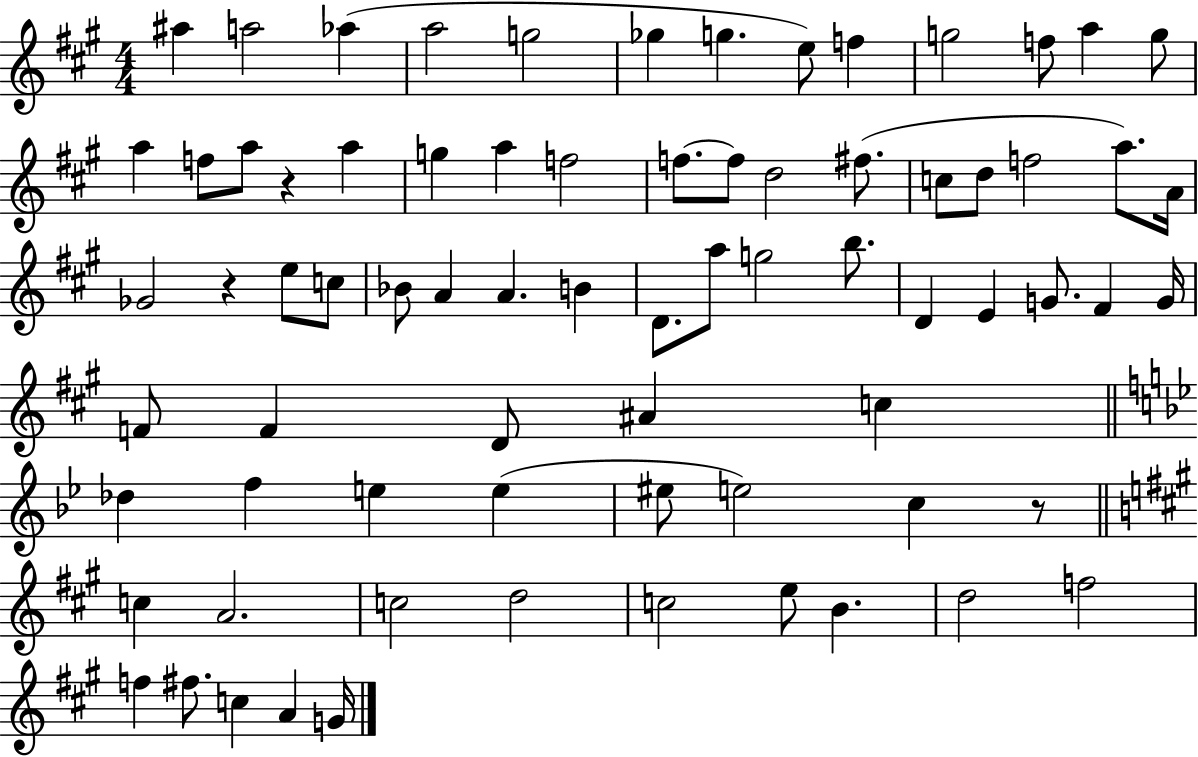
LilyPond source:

{
  \clef treble
  \numericTimeSignature
  \time 4/4
  \key a \major
  ais''4 a''2 aes''4( | a''2 g''2 | ges''4 g''4. e''8) f''4 | g''2 f''8 a''4 g''8 | \break a''4 f''8 a''8 r4 a''4 | g''4 a''4 f''2 | f''8.~ f''8 d''2 fis''8.( | c''8 d''8 f''2 a''8.) a'16 | \break ges'2 r4 e''8 c''8 | bes'8 a'4 a'4. b'4 | d'8. a''8 g''2 b''8. | d'4 e'4 g'8. fis'4 g'16 | \break f'8 f'4 d'8 ais'4 c''4 | \bar "||" \break \key bes \major des''4 f''4 e''4 e''4( | eis''8 e''2) c''4 r8 | \bar "||" \break \key a \major c''4 a'2. | c''2 d''2 | c''2 e''8 b'4. | d''2 f''2 | \break f''4 fis''8. c''4 a'4 g'16 | \bar "|."
}